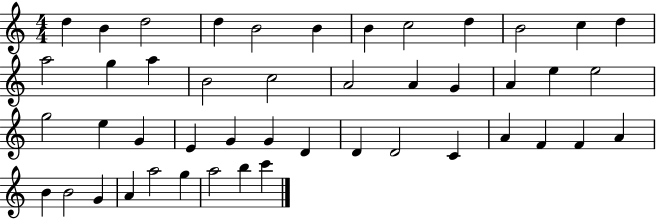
X:1
T:
M:4/4
L:1/8
K:C
d2 B2 d4 | d2 B4 B2 | B2 c4 d2 | B4 c2 d2 |
a4 g2 a2 | B4 c4 | A4 A2 G2 | A2 e2 e4 |
g4 e2 G2 | E2 G2 G2 D2 | D2 D4 C2 | A2 F2 F2 A2 |
B2 B4 G2 | A2 a4 g2 | a4 b2 c'2 |]